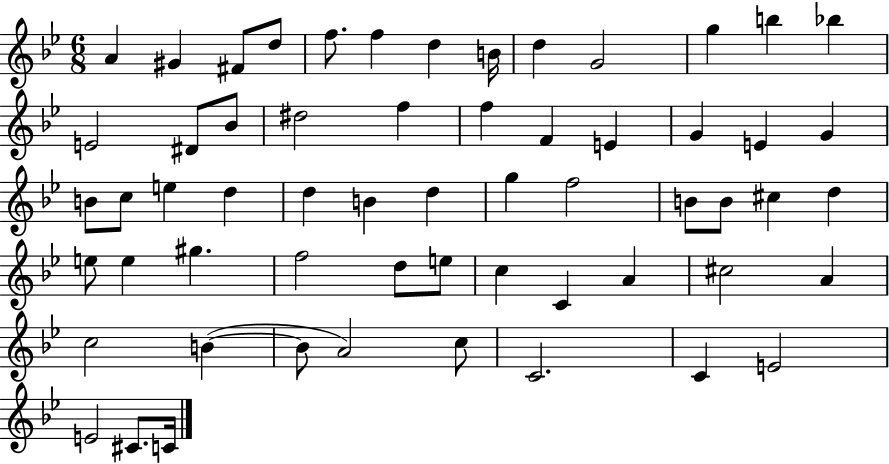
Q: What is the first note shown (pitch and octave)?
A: A4